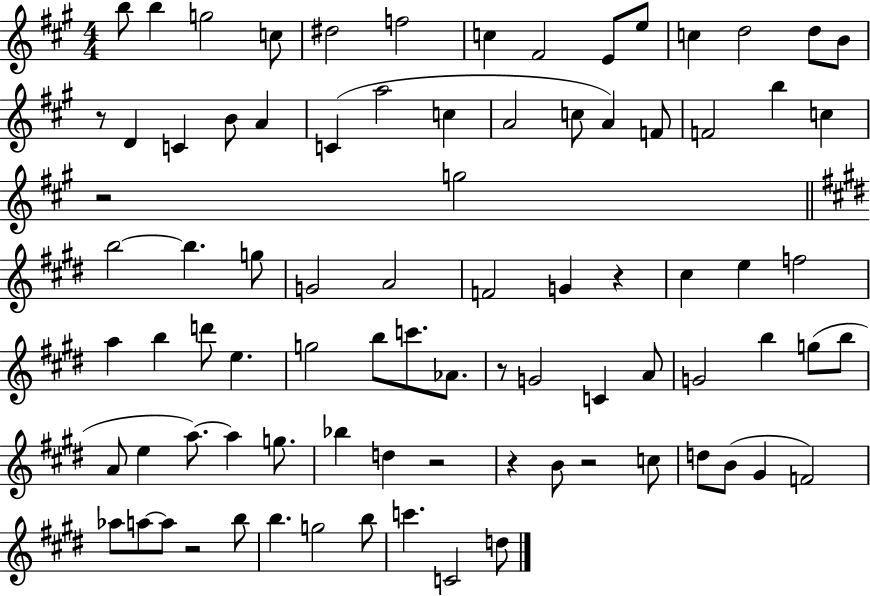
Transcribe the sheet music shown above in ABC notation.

X:1
T:
M:4/4
L:1/8
K:A
b b2 =g4 =c | ^d4 =f4 | =c2 F4 E e | =c2 d4 d B |
z D2 =C2 B A2 | (=C2 a4 =c2 | A4 =c A2) =F | =F4 b2 =c2 |
z4 =g4 ||
K:E
b4- b3 =g | =G4 A4 | =F4 =G2 z2 | c2 e2 =f4 |
a2 b2 =d' e3 | =g4 b =c'3/2 _A3/2 | z =G4 =C2 A | =G4 b2 (=g b |
A e2 a3/2-) a2 =g3/2 | _b2 =d2 z4 | z2 B z4 =c | =d (B G2 =F4) |
_a =a- =a z4 b | b3 =g4 b | =c'3 =C4 =d |]